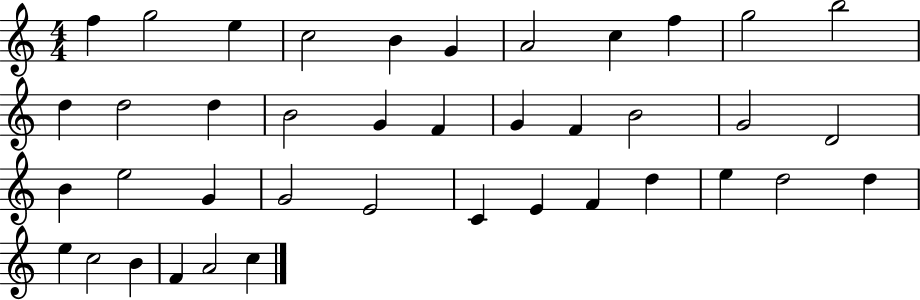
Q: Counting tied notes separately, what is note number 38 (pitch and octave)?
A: F4